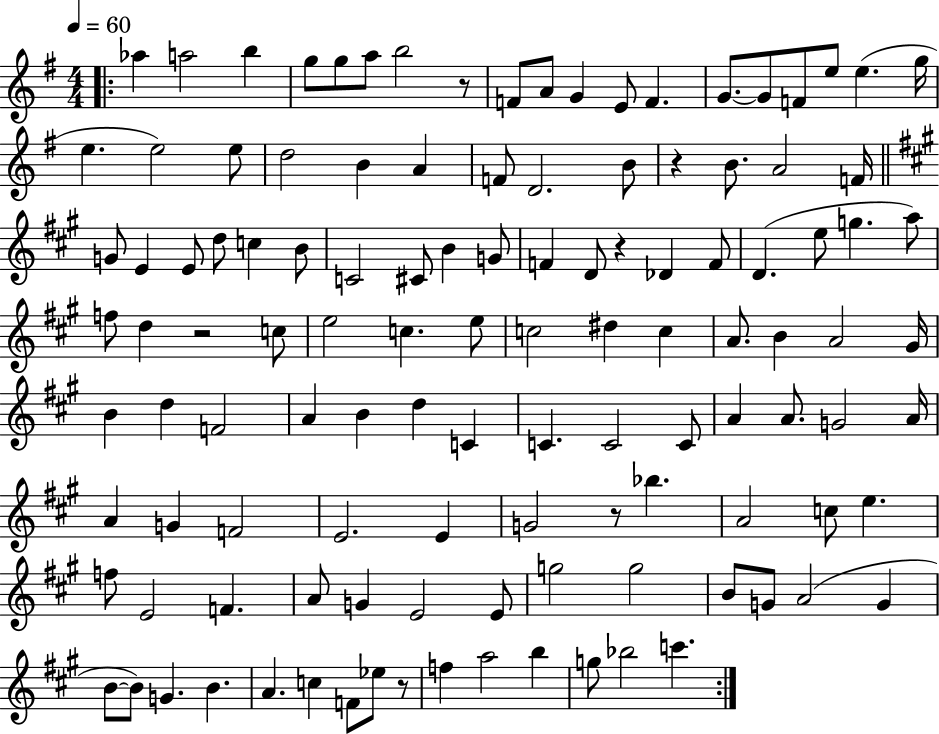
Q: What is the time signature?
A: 4/4